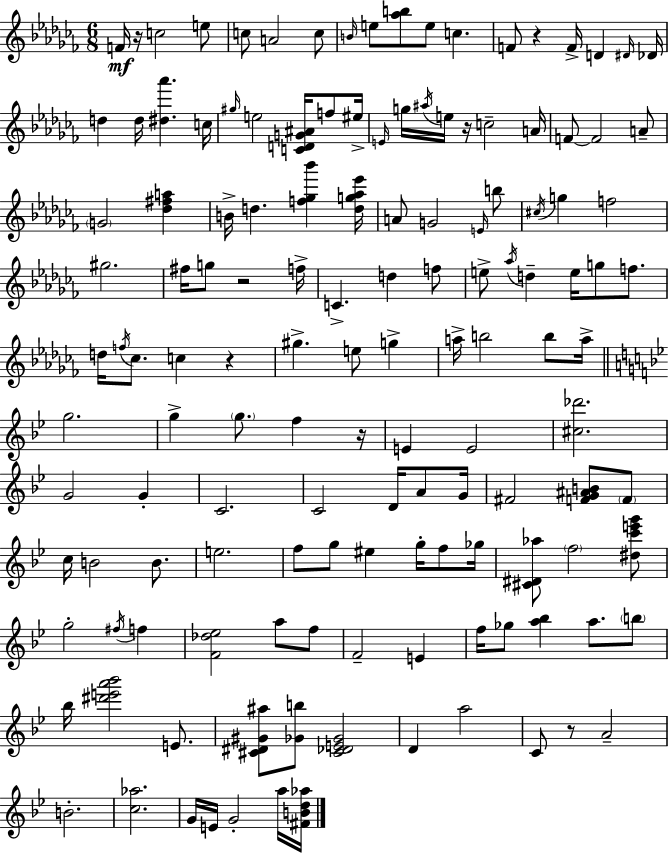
{
  \clef treble
  \numericTimeSignature
  \time 6/8
  \key aes \minor
  f'16\mf r16 c''2 e''8 | c''8 a'2 c''8 | \grace { b'16 } e''8 <aes'' b''>8 e''8 c''4. | f'8 r4 f'16-> d'4 \grace { dis'16 } des'16 | \break d''4 d''16 <dis'' aes'''>4. c''16 | \grace { gis''16 } e''2 <c' d' g' ais'>16 f''8 eis''16-> | \grace { e'16 } g''16 \acciaccatura { ais''16 } e''16 r16 c''2-- a'16 | f'8~ f'2 a'8-- | \break \parenthesize g'2 <des'' fis'' a''>4 | b'16-> d''4. <f'' ges'' bes'''>4 <d'' g'' aes'' ees'''>16 | a'8 g'2 \grace { e'16 } b''8 | \acciaccatura { cis''16 } g''4 f''2 | \break gis''2. | fis''16 g''8 r2 f''16-> | c'4.-> d''4 f''8 | e''8-> \acciaccatura { aes''16 } d''4-- e''16 g''8 f''8. | \break d''16 \acciaccatura { f''16 } ces''8. c''4 r4 | gis''4.-> e''8 g''4-> | a''16-> b''2 b''8 a''16-> | \bar "||" \break \key g \minor g''2. | g''4-> \parenthesize g''8. f''4 r16 | e'4 e'2 | <cis'' des'''>2. | \break g'2 g'4-. | c'2. | c'2 d'16 a'8 g'16 | fis'2 <f' g' ais' b'>8 \parenthesize f'8 | \break c''16 b'2 b'8. | e''2. | f''8 g''8 eis''4 g''16-. f''8 ges''16 | <cis' dis' aes''>8 \parenthesize f''2 <dis'' c''' e''' g'''>8 | \break g''2-. \acciaccatura { fis''16 } f''4 | <f' des'' ees''>2 a''8 f''8 | f'2-- e'4 | f''16 ges''8 <a'' bes''>4 a''8. \parenthesize b''8 | \break bes''16 <dis''' e''' a''' bes'''>2 e'8. | <cis' dis' gis' ais''>8 <ges' b''>8 <cis' des' e' ges'>2 | d'4 a''2 | c'8 r8 a'2-- | \break b'2.-. | <c'' aes''>2. | g'16 e'16 g'2-. a''16 <fis' b' d'' aes''>16 | \bar "|."
}